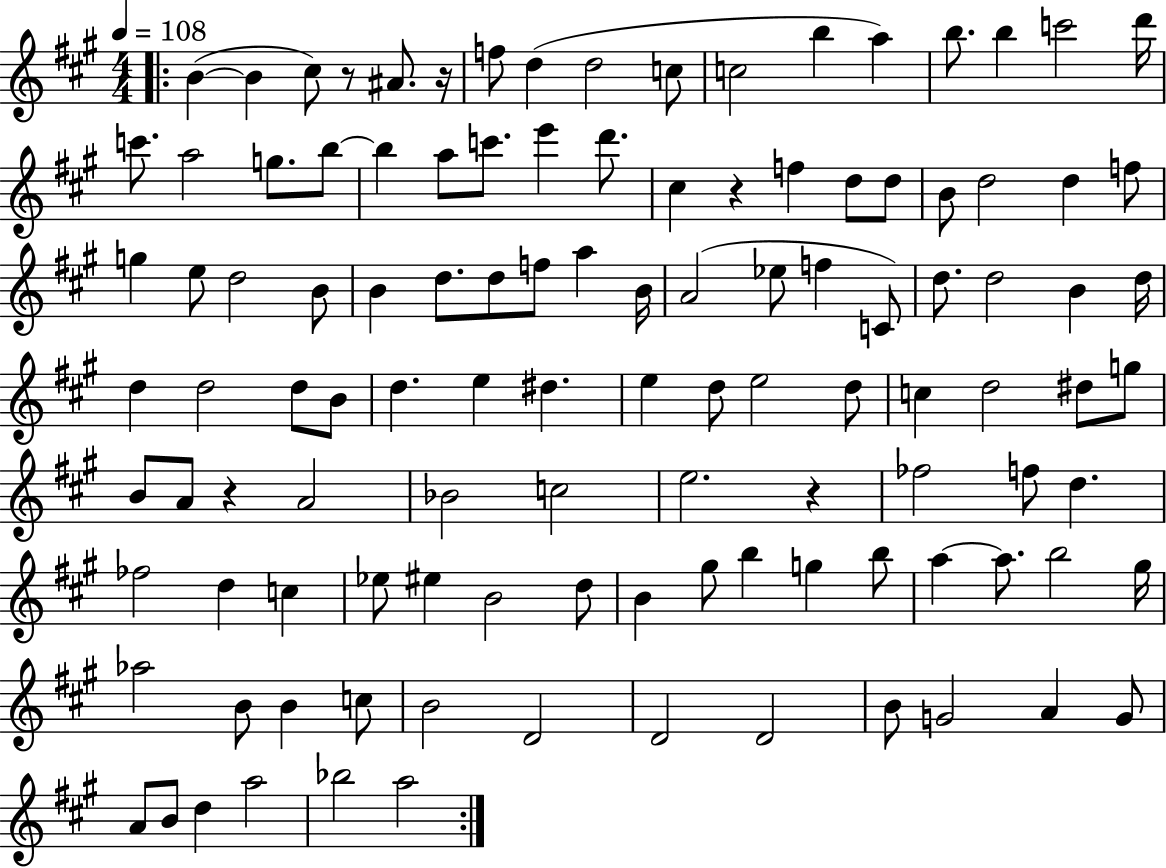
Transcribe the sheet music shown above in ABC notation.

X:1
T:
M:4/4
L:1/8
Q:1/4=108
K:A
|: (B2- B2 c) z ^A3/2 z/2 | =f (d2 d4 =c | =c4 b2 a2) | b3/2 b2 =c'4 d'/2 |
=c'3/2 a4 =g3/2 b- | b2 a =c'3/2 e'2 d'3/2 | c2 z2 =f2 d d | B d4 d2 =f |
=g2 e d4 B | B2 d3/2 d =f a2 B/2 | (A4 _e =f2 =C) | d3/2 d4 B2 d/2 |
d2 d4 d B | d3 e2 ^d3 | e2 d e4 d | =c2 d4 ^d =g |
B A z2 A4 | _B4 =c4 | e6 z2 | _f4 =f d3 |
_f4 d2 =c2 | _e ^e2 B4 d | B2 g b2 =g2 b | a2- a3/2 b4 g/2 |
_a4 B B2 =c | B4 D4 | D4 D4 | B =G4 A2 =G |
A B d2 a4 | _b4 a4 :|